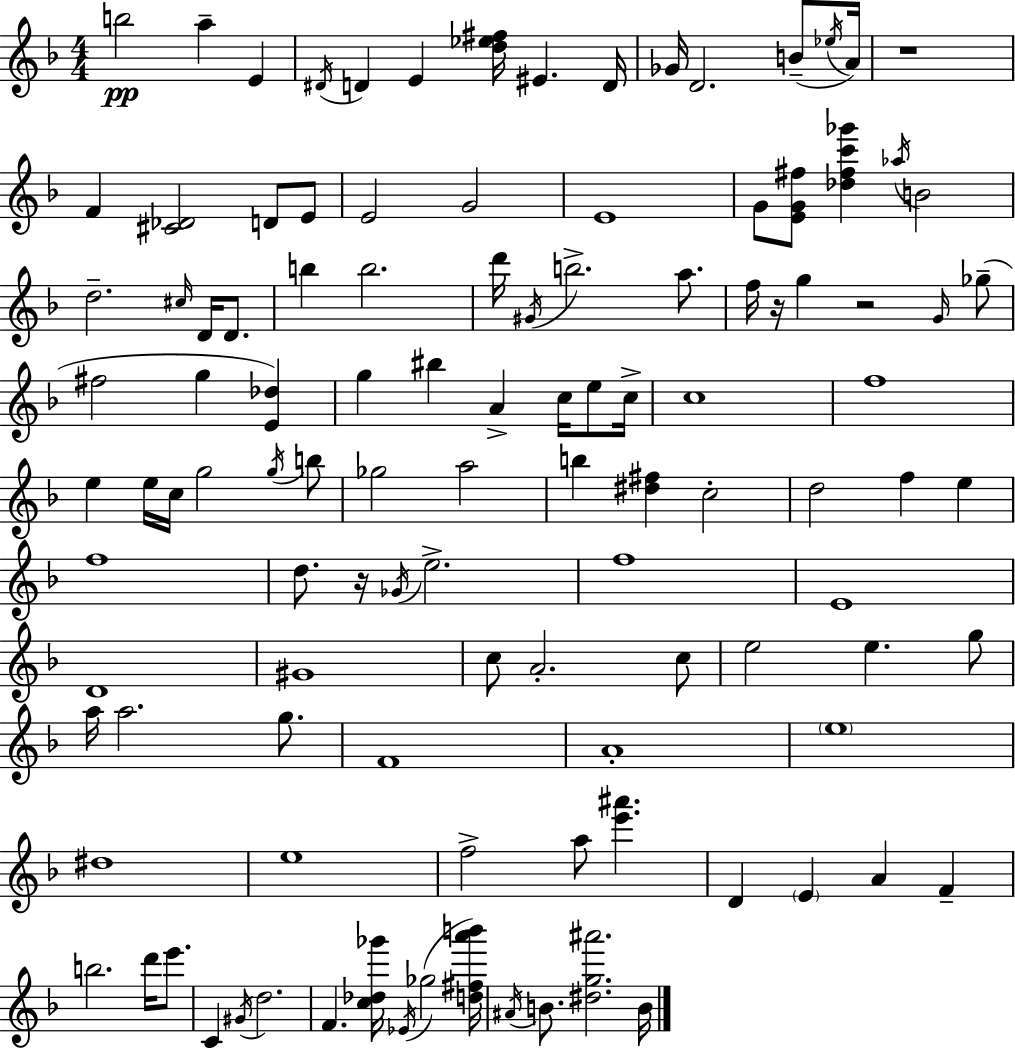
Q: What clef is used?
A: treble